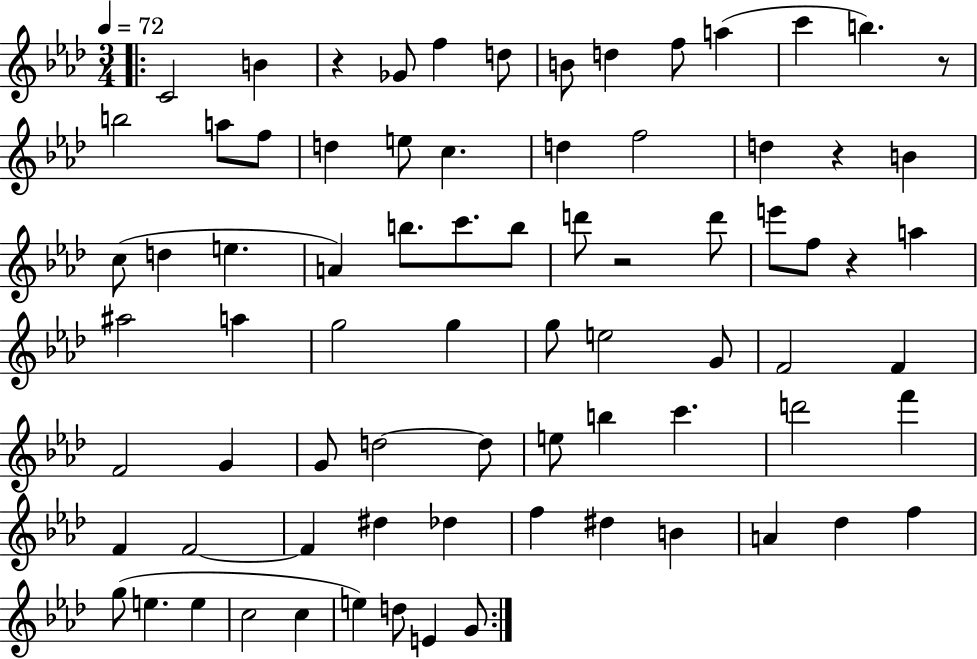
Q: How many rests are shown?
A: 5